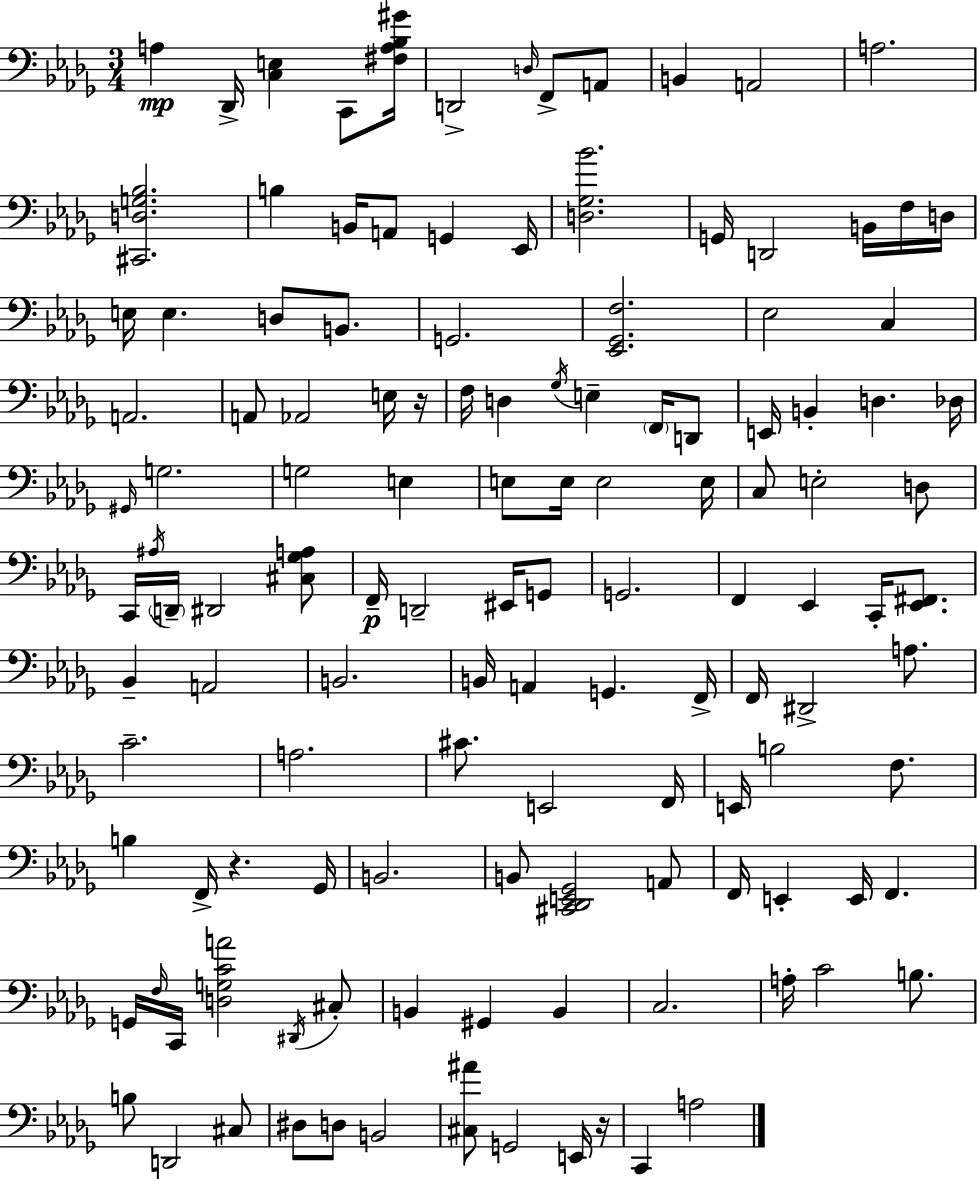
A3/q Db2/s [C3,E3]/q C2/e [F#3,A3,Bb3,G#4]/s D2/h {D3/s} F2/e A2/e B2/q A2/h A3/h. [C#2,D3,G3,Bb3]/h. B3/q B2/s A2/e G2/q Eb2/s [D3,Gb3,Bb4]/h. G2/s D2/h B2/s F3/s D3/s E3/s E3/q. D3/e B2/e. G2/h. [Eb2,Gb2,F3]/h. Eb3/h C3/q A2/h. A2/e Ab2/h E3/s R/s F3/s D3/q {Gb3/s} E3/q F2/s D2/e E2/s B2/q D3/q. Db3/s {G#2/s} G3/h. G3/h E3/q E3/e E3/s E3/h E3/s C3/e E3/h D3/e C2/s {A#3/s} D2/s D#2/h [C#3,Gb3,A3]/e F2/s D2/h E#2/s G2/e G2/h. F2/q Eb2/q C2/s [Eb2,F#2]/e. Bb2/q A2/h B2/h. B2/s A2/q G2/q. F2/s F2/s D#2/h A3/e. C4/h. A3/h. C#4/e. E2/h F2/s E2/s B3/h F3/e. B3/q F2/s R/q. Gb2/s B2/h. B2/e [C#2,Db2,E2,Gb2]/h A2/e F2/s E2/q E2/s F2/q. G2/s {F3/s} C2/s [D3,G3,C4,A4]/h {D#2/s} C#3/e B2/q G#2/q B2/q C3/h. A3/s C4/h B3/e. B3/e D2/h C#3/e D#3/e D3/e B2/h [C#3,A#4]/e G2/h E2/s R/s C2/q A3/h